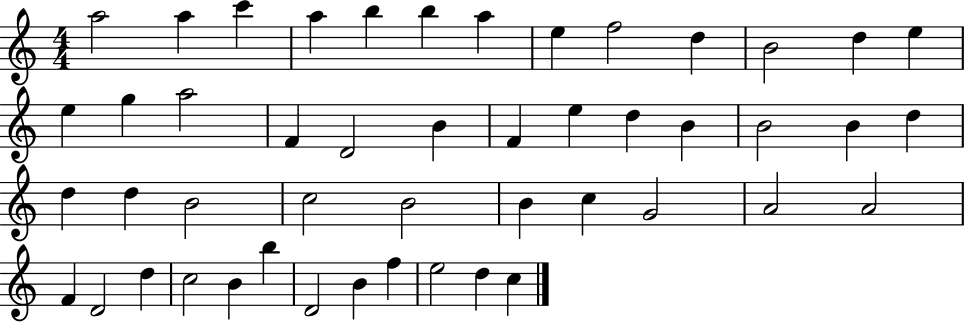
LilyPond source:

{
  \clef treble
  \numericTimeSignature
  \time 4/4
  \key c \major
  a''2 a''4 c'''4 | a''4 b''4 b''4 a''4 | e''4 f''2 d''4 | b'2 d''4 e''4 | \break e''4 g''4 a''2 | f'4 d'2 b'4 | f'4 e''4 d''4 b'4 | b'2 b'4 d''4 | \break d''4 d''4 b'2 | c''2 b'2 | b'4 c''4 g'2 | a'2 a'2 | \break f'4 d'2 d''4 | c''2 b'4 b''4 | d'2 b'4 f''4 | e''2 d''4 c''4 | \break \bar "|."
}